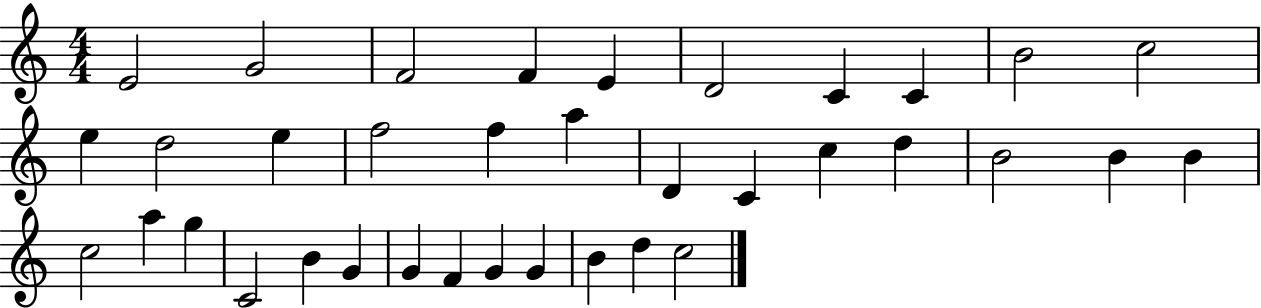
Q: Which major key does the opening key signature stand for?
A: C major